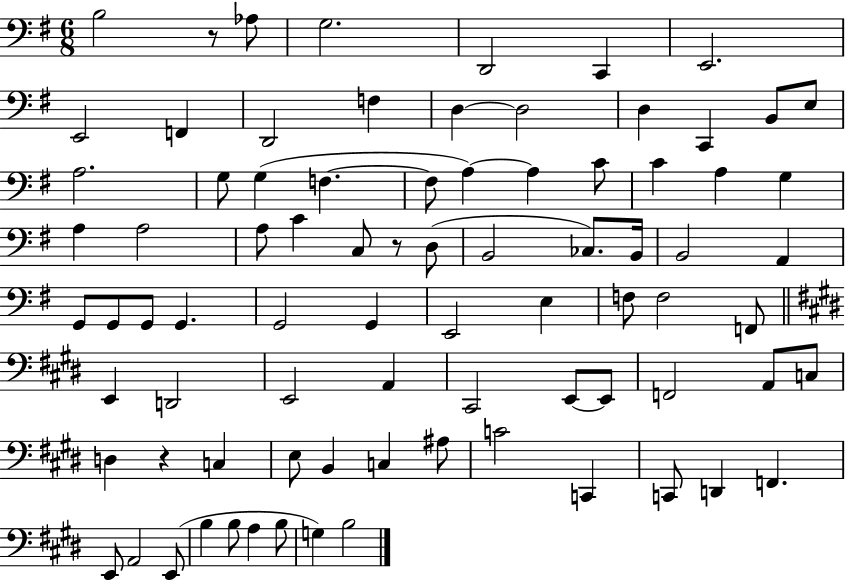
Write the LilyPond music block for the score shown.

{
  \clef bass
  \numericTimeSignature
  \time 6/8
  \key g \major
  b2 r8 aes8 | g2. | d,2 c,4 | e,2. | \break e,2 f,4 | d,2 f4 | d4~ d2 | d4 c,4 b,8 e8 | \break a2. | g8 g4( f4.~ | f8 a4~) a4 c'8 | c'4 a4 g4 | \break a4 a2 | a8 c'4 c8 r8 d8( | b,2 ces8.) b,16 | b,2 a,4 | \break g,8 g,8 g,8 g,4. | g,2 g,4 | e,2 e4 | f8 f2 f,8 | \break \bar "||" \break \key e \major e,4 d,2 | e,2 a,4 | cis,2 e,8~ e,8 | f,2 a,8 c8 | \break d4 r4 c4 | e8 b,4 c4 ais8 | c'2 c,4 | c,8 d,4 f,4. | \break e,8 a,2 e,8( | b4 b8 a4 b8 | g4) b2 | \bar "|."
}